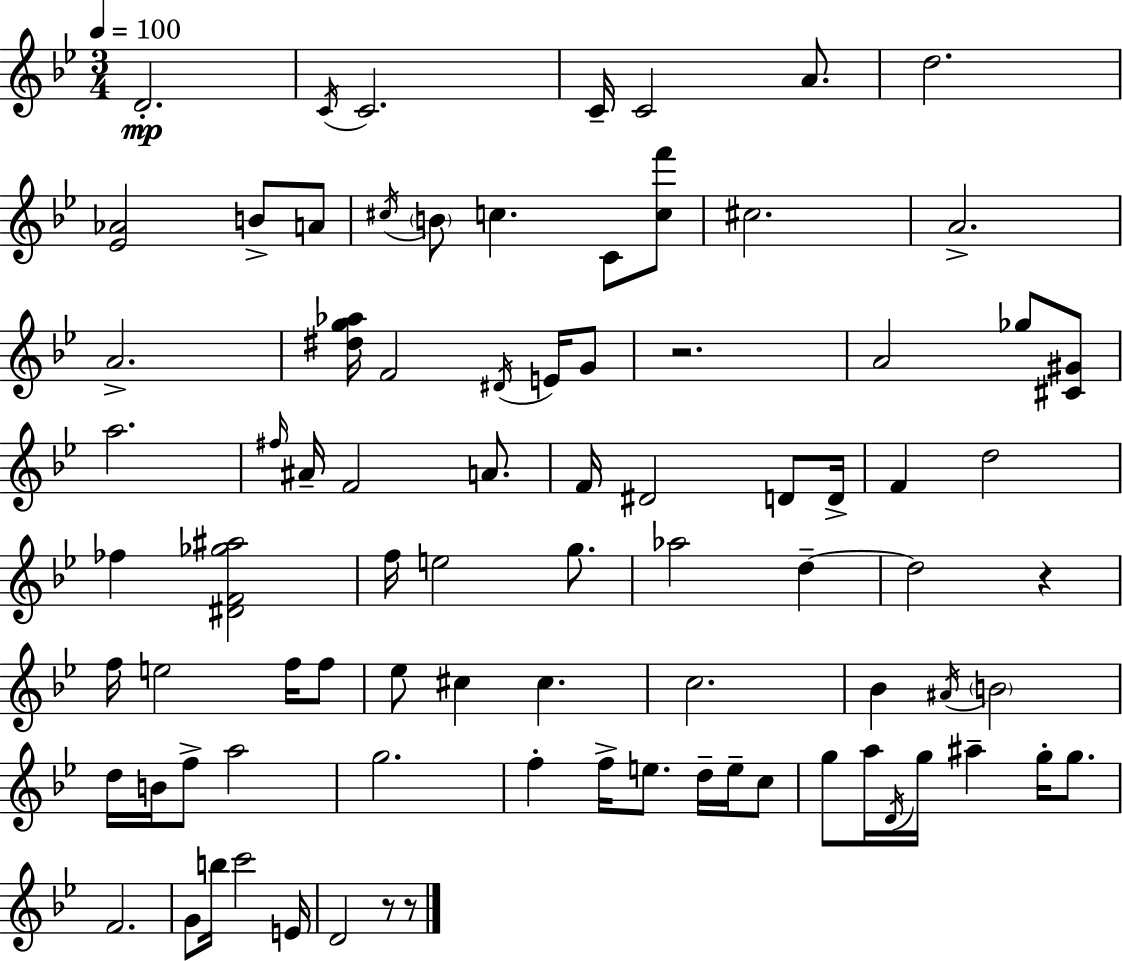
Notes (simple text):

D4/h. {C4/s} C4/h. C4/s C4/h A4/e. D5/h. [Eb4,Ab4]/h B4/e A4/e {C#5/s} B4/e C5/q. C4/e [C5,F6]/e C#5/h. A4/h. A4/h. [D#5,G5,Ab5]/s F4/h {D#4/s} E4/s G4/e R/h. A4/h Gb5/e [C#4,G#4]/e A5/h. {F#5/s} A#4/s F4/h A4/e. F4/s D#4/h D4/e D4/s F4/q D5/h Fb5/q [D#4,F4,Gb5,A#5]/h F5/s E5/h G5/e. Ab5/h D5/q D5/h R/q F5/s E5/h F5/s F5/e Eb5/e C#5/q C#5/q. C5/h. Bb4/q {A#4/s} B4/h D5/s B4/s F5/e A5/h G5/h. F5/q F5/s E5/e. D5/s E5/s C5/e G5/e A5/s {D4/s} G5/s A#5/q G5/s G5/e. F4/h. G4/e B5/s C6/h E4/s D4/h R/e R/e